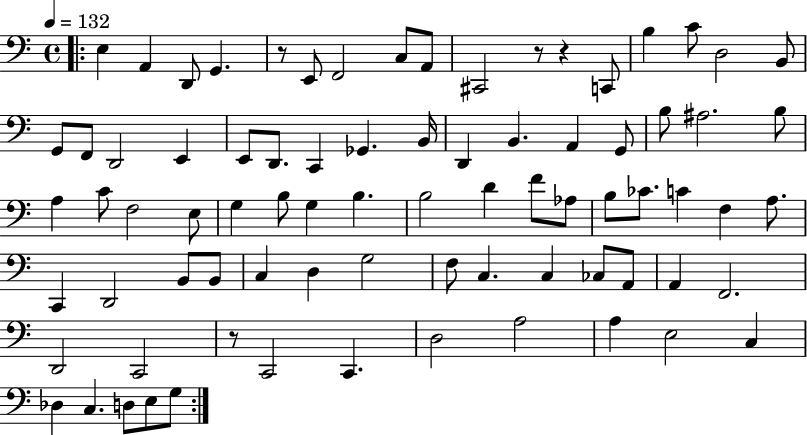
{
  \clef bass
  \time 4/4
  \defaultTimeSignature
  \key c \major
  \tempo 4 = 132
  \repeat volta 2 { \bar ".|:" e4 a,4 d,8 g,4. | r8 e,8 f,2 c8 a,8 | cis,2 r8 r4 c,8 | b4 c'8 d2 b,8 | \break g,8 f,8 d,2 e,4 | e,8 d,8. c,4 ges,4. b,16 | d,4 b,4. a,4 g,8 | b8 ais2. b8 | \break a4 c'8 f2 e8 | g4 b8 g4 b4. | b2 d'4 f'8 aes8 | b8 ces'8. c'4 f4 a8. | \break c,4 d,2 b,8 b,8 | c4 d4 g2 | f8 c4. c4 ces8 a,8 | a,4 f,2. | \break d,2 c,2 | r8 c,2 c,4. | d2 a2 | a4 e2 c4 | \break des4 c4. d8 e8 g8 | }
}